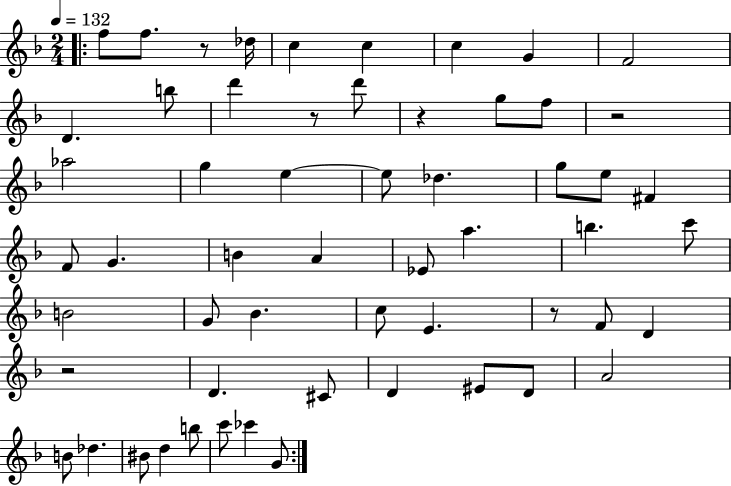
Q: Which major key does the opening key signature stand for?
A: F major